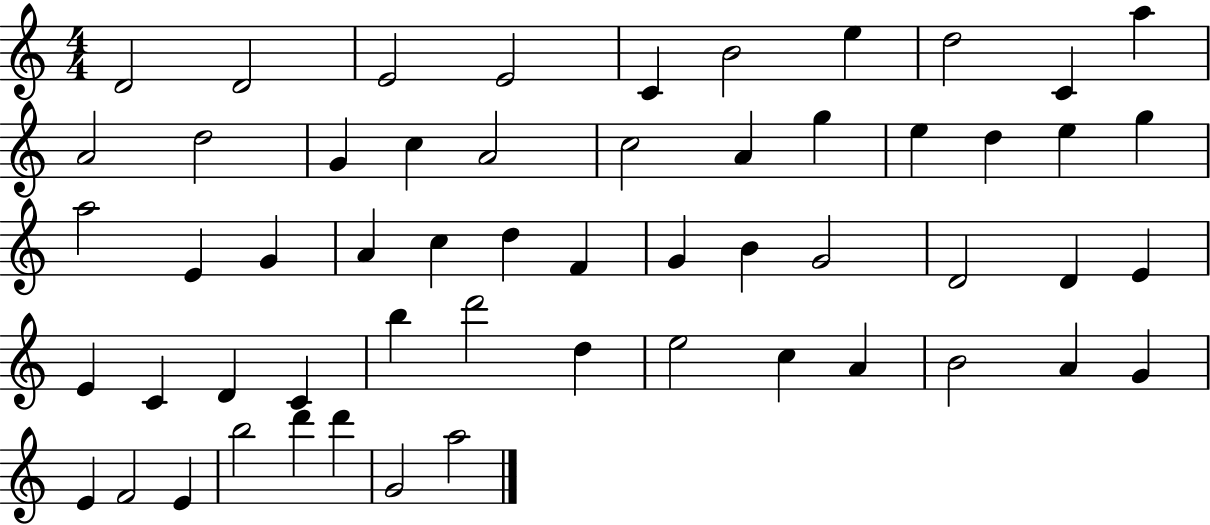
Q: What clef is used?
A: treble